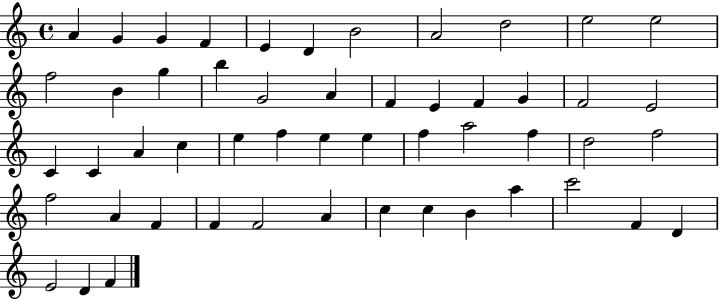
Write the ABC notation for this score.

X:1
T:
M:C
L:1/8
K:C
A2 G2 G2 F2 | E2 D2 B4 | A4 d4 | e4 e4 |
f4 B2 g2 | b2 G4 A2 | F2 E2 F2 G2 | F4 E4 |
C2 C2 A2 c2 | e2 f2 e2 e2 | f2 a4 f2 | d4 f4 |
f4 A2 F2 | F2 F4 A2 | c2 c2 B2 a2 | c'4 F2 D2 |
E4 D2 F2 |]